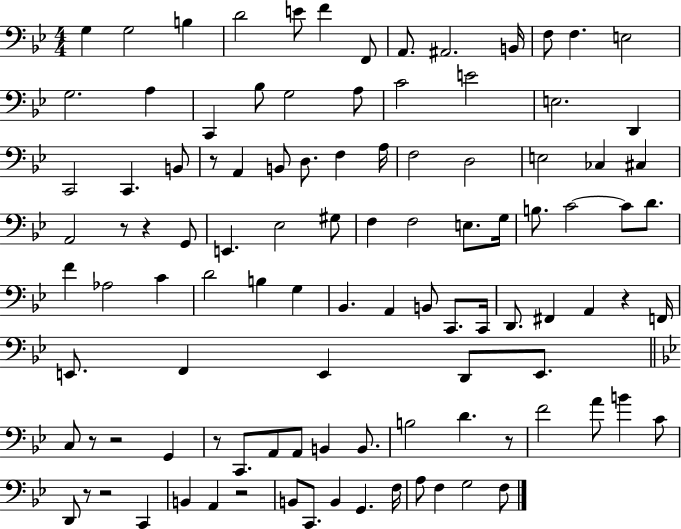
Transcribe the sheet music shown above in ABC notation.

X:1
T:
M:4/4
L:1/8
K:Bb clef=bass
G,2 G,4 =B,2 | D4 =E F2 F,, | A,,3/2 ^A,,6 =B,,/2 | F, F,3 =E,4 |
G,6 A,2 | C,,2 B, G,4 A, | C4 =E4 | =E,6 D,,2 |
C,,4 C,,3 =B,, | z A,,2 =B,, D,3/2 F,2 A,/2 | F,4 D,4 | =E,4 _C,2 ^C,2 |
A,,4 z z2 G,, | =E,,3 _E,4 ^G, | F,2 F,4 =E,3/2 G,/2 | =B,3/2 C4- C D3/2 |
F2 _A,4 C2 | D4 =B,2 G,2 | B,,3 A,,2 =B,, C,,3/2 C,,/2 | D,,3/2 ^F,,2 A,,2 z2 =F,,/2 |
=E,,3/2 F,,2 =E,,2 D,, =E,,3/2 ||
K:Bb clef=bass
C, z z4 G,,2 | z C,,3/2 A,, A,, =B,,2 =B,,3/2 | =B,4 D3 z | F4 A =B2 C |
D,, z z4 C,,2 | =B,,2 A,,2 z4 | =B,, C,,3/2 =B,,2 G,,3 F,/2 | A, F,2 G,4 F, |]